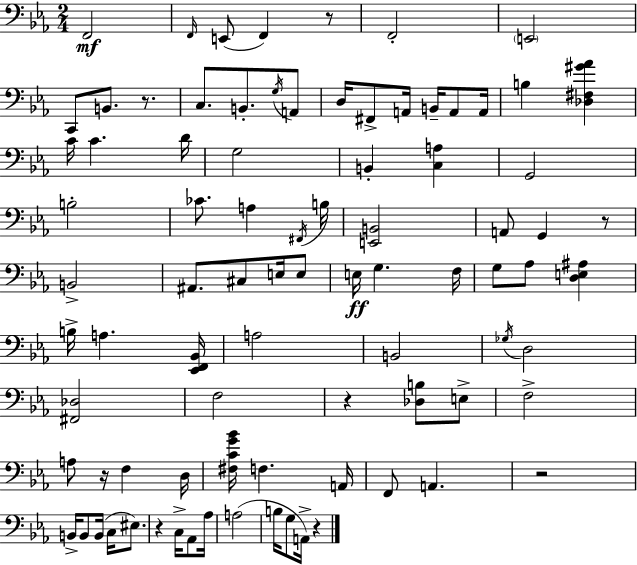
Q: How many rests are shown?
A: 8